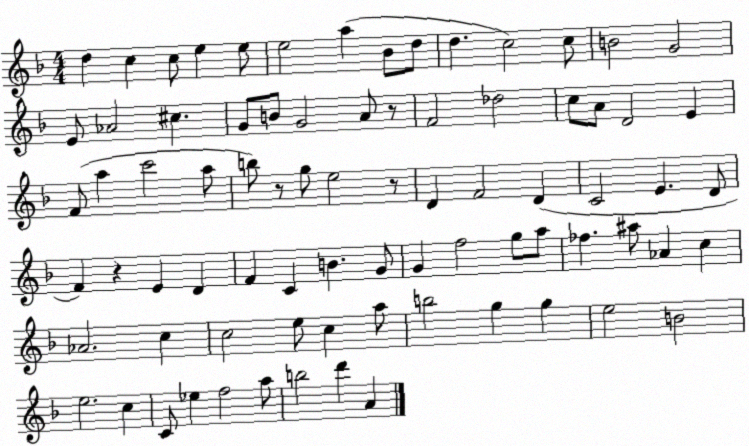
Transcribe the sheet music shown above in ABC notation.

X:1
T:
M:4/4
L:1/8
K:F
d2 c2 c e2 e | e4 (a2 B d | d3 c4) c | =B4 G4 |
E _A4 ^c3 | G =B G4 A z | F4 _d4 | c A D4 E2 |
(F a2 c'4 a | =b) z g e4 z | D2 F4 (D2 | C4 E3 D |
F2) z2 E2 D2 | F2 C2 =B3 G | G2 f4 g a | _f3 ^a _A2 c2 |
_A6 c2 | c4 e c2 a | =b4 g2 g2 | e4 =B4 |
e6 c2 | C _e2 f4 a | =b4 d'2 A2 |]